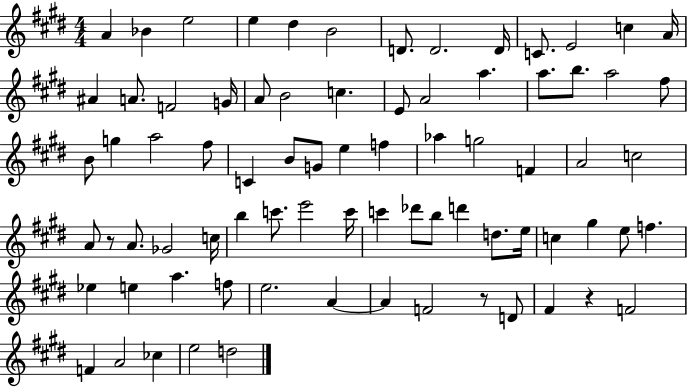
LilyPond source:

{
  \clef treble
  \numericTimeSignature
  \time 4/4
  \key e \major
  a'4 bes'4 e''2 | e''4 dis''4 b'2 | d'8. d'2. d'16 | c'8. e'2 c''4 a'16 | \break ais'4 a'8. f'2 g'16 | a'8 b'2 c''4. | e'8 a'2 a''4. | a''8. b''8. a''2 fis''8 | \break b'8 g''4 a''2 fis''8 | c'4 b'8 g'8 e''4 f''4 | aes''4 g''2 f'4 | a'2 c''2 | \break a'8 r8 a'8. ges'2 c''16 | b''4 c'''8. e'''2 c'''16 | c'''4 des'''8 b''8 d'''4 d''8. e''16 | c''4 gis''4 e''8 f''4. | \break ees''4 e''4 a''4. f''8 | e''2. a'4~ | a'4 f'2 r8 d'8 | fis'4 r4 f'2 | \break f'4 a'2 ces''4 | e''2 d''2 | \bar "|."
}